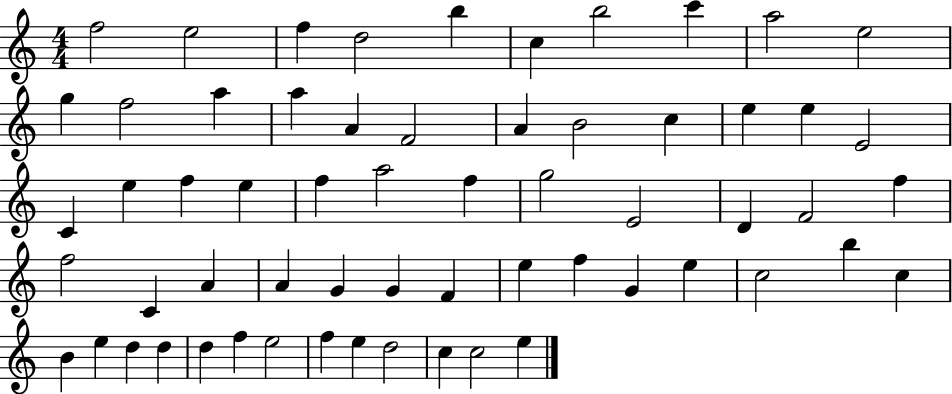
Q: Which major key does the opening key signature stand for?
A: C major